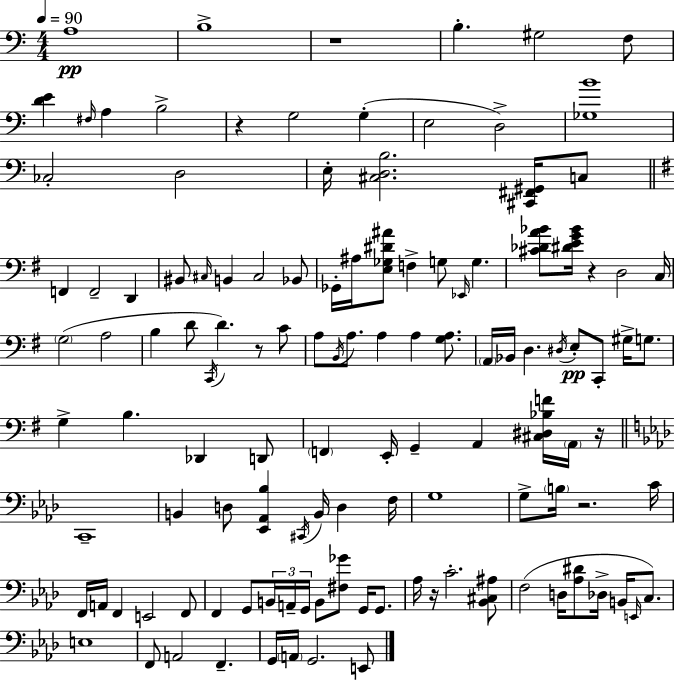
A3/w B3/w R/w B3/q. G#3/h F3/e [D4,E4]/q {F#3/s} A3/q B3/h R/q G3/h G3/q E3/h D3/h [Gb3,B4]/w Cb3/h D3/h E3/s [C#3,D3,B3]/h. [C#2,F#2,G#2]/s C3/e F2/q F2/h D2/q B#2/e {C#3/s} B2/q C#3/h Bb2/e Gb2/s A#3/s [E3,Gb3,D#4,A#4]/e F3/q G3/e {Eb2/s} G3/q. [C#4,Db4,A4,Bb4]/e [D#4,E4,G4,Bb4]/s R/q D3/h C3/s G3/h A3/h B3/q D4/e {C2/s} D4/q. R/e C4/e A3/e {B2/s} A3/e. A3/q A3/q [G3,A3]/e. A2/s Bb2/s D3/q. {D#3/s} E3/e C2/e G#3/s G3/e. G3/q B3/q. Db2/q D2/e F2/q E2/s G2/q A2/q [C#3,D#3,Bb3,F4]/s A2/s R/s C2/w B2/q D3/e [Eb2,Ab2,Bb3]/q {C#2/s} B2/s D3/q F3/s G3/w G3/e B3/s R/h. C4/s F2/s A2/s F2/q E2/h F2/e F2/q G2/e 3(B2/s A2/s G2/s) B2/e [F#3,Gb4]/e G2/s G2/e. Ab3/s R/s C4/h. [Bb2,C#3,A#3]/e F3/h D3/s [Ab3,D#4]/e Db3/s B2/s {E2/s} C3/e. E3/w F2/e A2/h F2/q. G2/s A2/s G2/h. E2/e